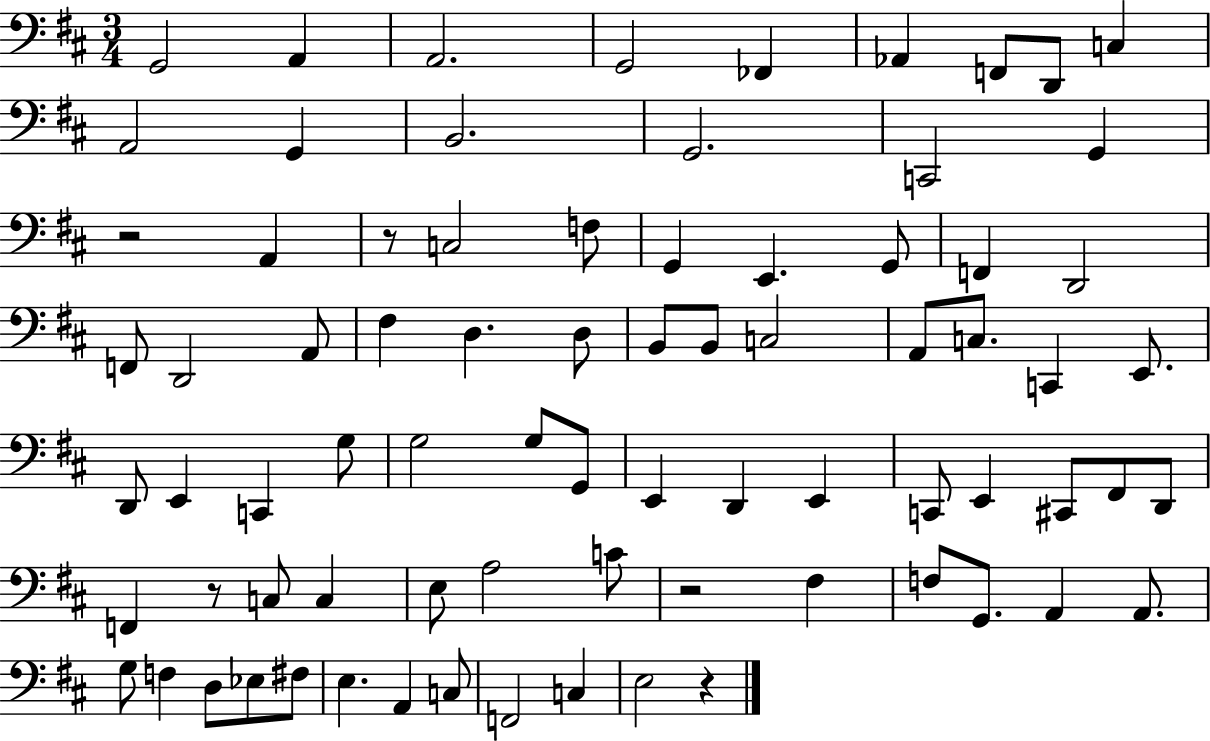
{
  \clef bass
  \numericTimeSignature
  \time 3/4
  \key d \major
  g,2 a,4 | a,2. | g,2 fes,4 | aes,4 f,8 d,8 c4 | \break a,2 g,4 | b,2. | g,2. | c,2 g,4 | \break r2 a,4 | r8 c2 f8 | g,4 e,4. g,8 | f,4 d,2 | \break f,8 d,2 a,8 | fis4 d4. d8 | b,8 b,8 c2 | a,8 c8. c,4 e,8. | \break d,8 e,4 c,4 g8 | g2 g8 g,8 | e,4 d,4 e,4 | c,8 e,4 cis,8 fis,8 d,8 | \break f,4 r8 c8 c4 | e8 a2 c'8 | r2 fis4 | f8 g,8. a,4 a,8. | \break g8 f4 d8 ees8 fis8 | e4. a,4 c8 | f,2 c4 | e2 r4 | \break \bar "|."
}